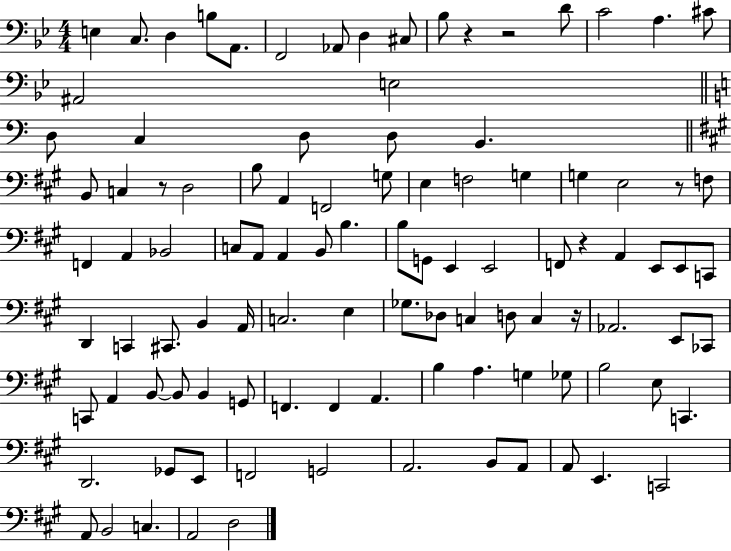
X:1
T:
M:4/4
L:1/8
K:Bb clef=bass
=E,2 C,3/2 D,2 =B, A,,3/2 | F,,4 _A,, D,2 ^C, | B, z2 z4 D | C4 A,3 ^C |
^A,,4 =E,4 ||
K:Am clef=bass
D, C,2 D, D, B,,3 ||
K:A clef=bass
B,, =C,2 z D,4 | B, A,,2 =F,,4 =G, | E,2 =F,4 =G,2 | =G,2 E,4 z =F, |
=F,,2 A,,2 _B,,4 | =C, A,, A,,2 B,, B,3 | B, =G,, E,,2 E,,4 | =F,, z2 A,,2 E,, E,, =C,, |
D,,2 =C,,2 ^C,,3/2 B,,2 A,,/2 | =C,6 E,2 | _G,3/2 _D, =C,2 =D, =C,2 z/2 | _A,,6 E,, _C,, |
=C,, A,,2 B,,- B,, B,,2 =G,, | =F,,3 =F,,2 A,,3 | B,2 A,3 =G,2 _G, | B,4 E, =C,,3 |
D,,6 _G,, E,, | =F,,4 =G,,4 | A,,6 B,, A,, | A,, E,,3 =C,,4 |
A,, B,,4 =C,3 | A,,4 D,4 |]